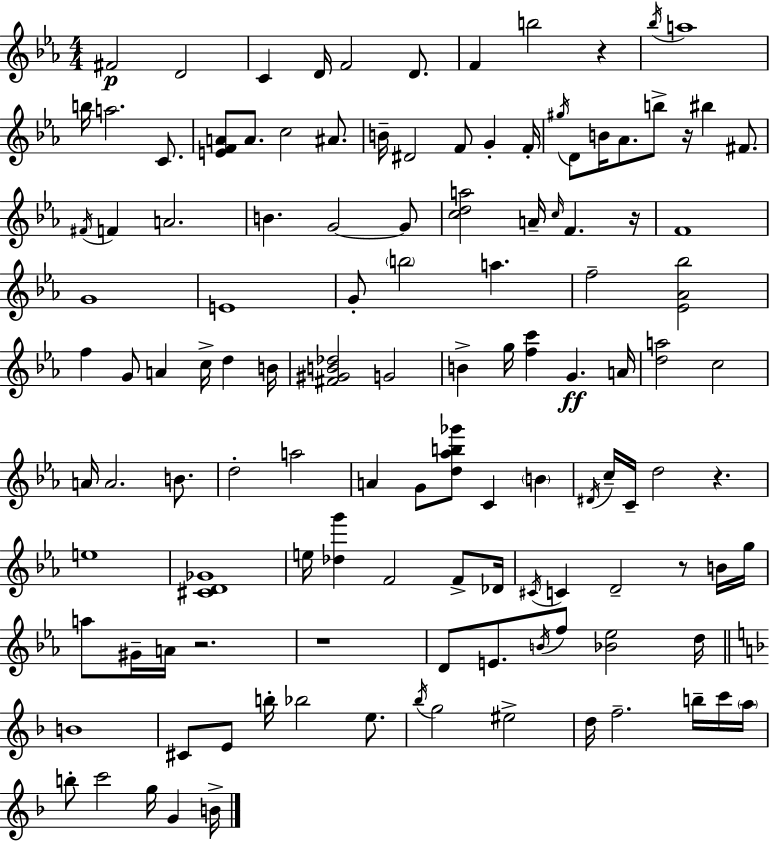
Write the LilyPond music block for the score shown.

{
  \clef treble
  \numericTimeSignature
  \time 4/4
  \key ees \major
  fis'2\p d'2 | c'4 d'16 f'2 d'8. | f'4 b''2 r4 | \acciaccatura { bes''16 } a''1 | \break b''16 a''2. c'8. | <e' f' a'>8 a'8. c''2 ais'8. | b'16-- dis'2 f'8 g'4-. f'16-. | \acciaccatura { gis''16 } d'8 b'16 aes'8. b''8-> r16 bis''4 fis'8. | \break \acciaccatura { fis'16 } f'4 a'2. | b'4. g'2~ g'8 | <c'' d'' a''>2 a'16-- \grace { c''16 } f'4. r16 | f'1 | \break g'1 | e'1 | g'8-. \parenthesize b''2 a''4. | f''2-- <ees' aes' bes''>2 | \break f''4 g'8 a'4 c''16-> d''4 b'16 | <fis' gis' b' des''>2 g'2 | b'4-> g''16 <f'' c'''>4 g'4.\ff a'16 | <d'' a''>2 c''2 | \break a'16 a'2. b'8. | d''2-. a''2 | a'4 g'8 <d'' aes'' b'' ges'''>8 c'4 \parenthesize b'4 | \acciaccatura { dis'16 } c''16-- c'16-- d''2 r4. | \break e''1 | <cis' d' ges'>1 | e''16 <des'' g'''>4 f'2 f'8-> des'16 | \acciaccatura { cis'16 } c'4 d'2-- r8 b'16 g''16 | \break a''8 gis'16-- a'16 r2. | r1 | d'8 e'8. \acciaccatura { b'16 } f''8 <bes' ees''>2 d''16 | \bar "||" \break \key f \major b'1 | cis'8 e'8 b''16-. bes''2 e''8. | \acciaccatura { bes''16 } g''2 eis''2-> | d''16 f''2.-- b''16-- c'''16 \parenthesize a''16 | \break b''8-. c'''2 g''16 g'4 b'16-> | \bar "|."
}